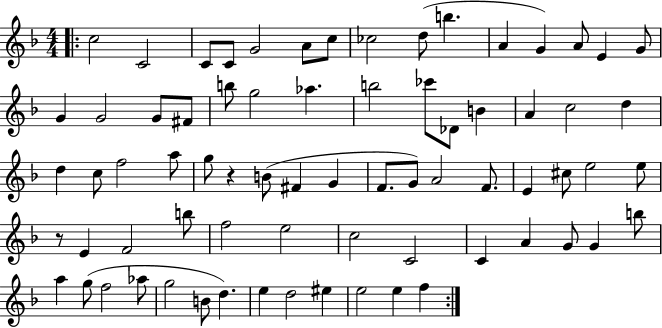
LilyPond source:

{
  \clef treble
  \numericTimeSignature
  \time 4/4
  \key f \major
  \repeat volta 2 { \bar ".|:" c''2 c'2 | c'8 c'8 g'2 a'8 c''8 | ces''2 d''8( b''4. | a'4 g'4) a'8 e'4 g'8 | \break g'4 g'2 g'8 fis'8 | b''8 g''2 aes''4. | b''2 ces'''8 des'8 b'4 | a'4 c''2 d''4 | \break d''4 c''8 f''2 a''8 | g''8 r4 b'8( fis'4 g'4 | f'8. g'8) a'2 f'8. | e'4 cis''8 e''2 e''8 | \break r8 e'4 f'2 b''8 | f''2 e''2 | c''2 c'2 | c'4 a'4 g'8 g'4 b''8 | \break a''4 g''8( f''2 aes''8 | g''2 b'8 d''4.) | e''4 d''2 eis''4 | e''2 e''4 f''4 | \break }
}